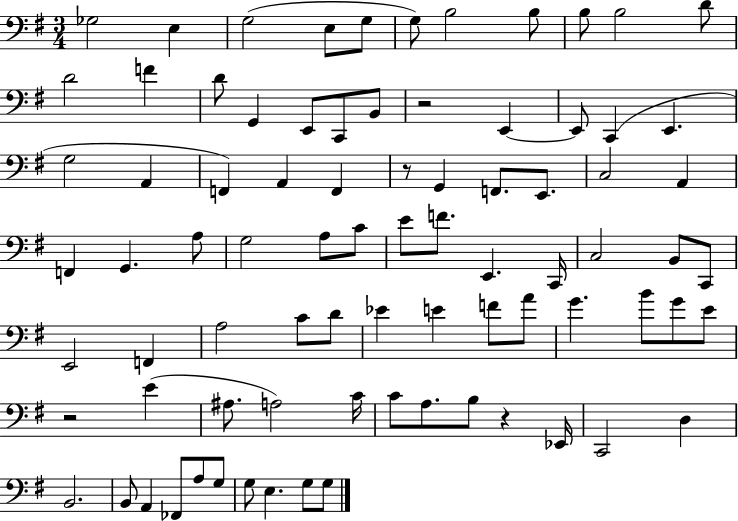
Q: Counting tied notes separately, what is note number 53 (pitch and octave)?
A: F4